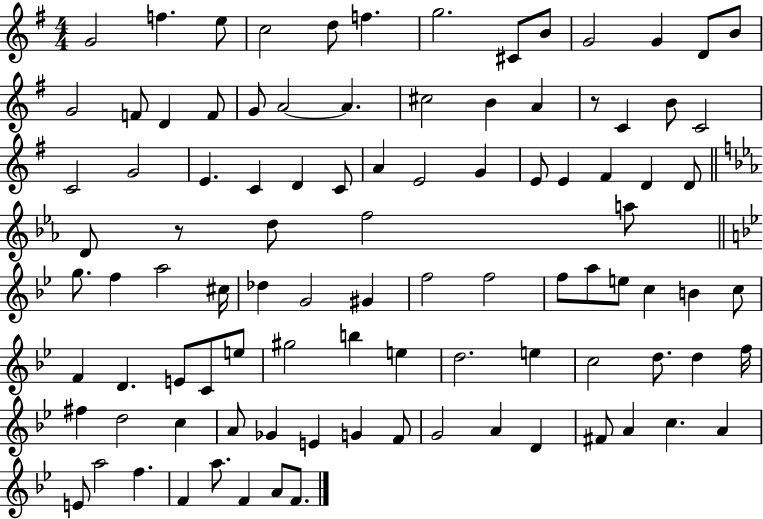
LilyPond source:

{
  \clef treble
  \numericTimeSignature
  \time 4/4
  \key g \major
  g'2 f''4. e''8 | c''2 d''8 f''4. | g''2. cis'8 b'8 | g'2 g'4 d'8 b'8 | \break g'2 f'8 d'4 f'8 | g'8 a'2~ a'4. | cis''2 b'4 a'4 | r8 c'4 b'8 c'2 | \break c'2 g'2 | e'4. c'4 d'4 c'8 | a'4 e'2 g'4 | e'8 e'4 fis'4 d'4 d'8 | \break \bar "||" \break \key ees \major d'8 r8 d''8 f''2 a''8 | \bar "||" \break \key bes \major g''8. f''4 a''2 cis''16 | des''4 g'2 gis'4 | f''2 f''2 | f''8 a''8 e''8 c''4 b'4 c''8 | \break f'4 d'4. e'8 c'8 e''8 | gis''2 b''4 e''4 | d''2. e''4 | c''2 d''8. d''4 f''16 | \break fis''4 d''2 c''4 | a'8 ges'4 e'4 g'4 f'8 | g'2 a'4 d'4 | fis'8 a'4 c''4. a'4 | \break e'8 a''2 f''4. | f'4 a''8. f'4 a'8 f'8. | \bar "|."
}